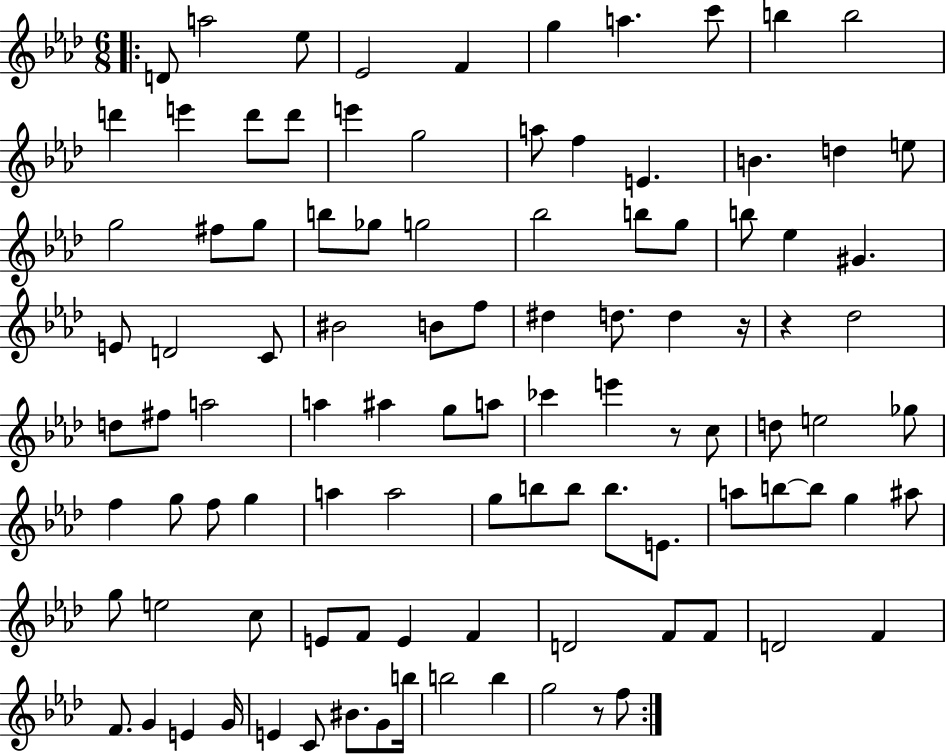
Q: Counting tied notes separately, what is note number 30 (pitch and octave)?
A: B5